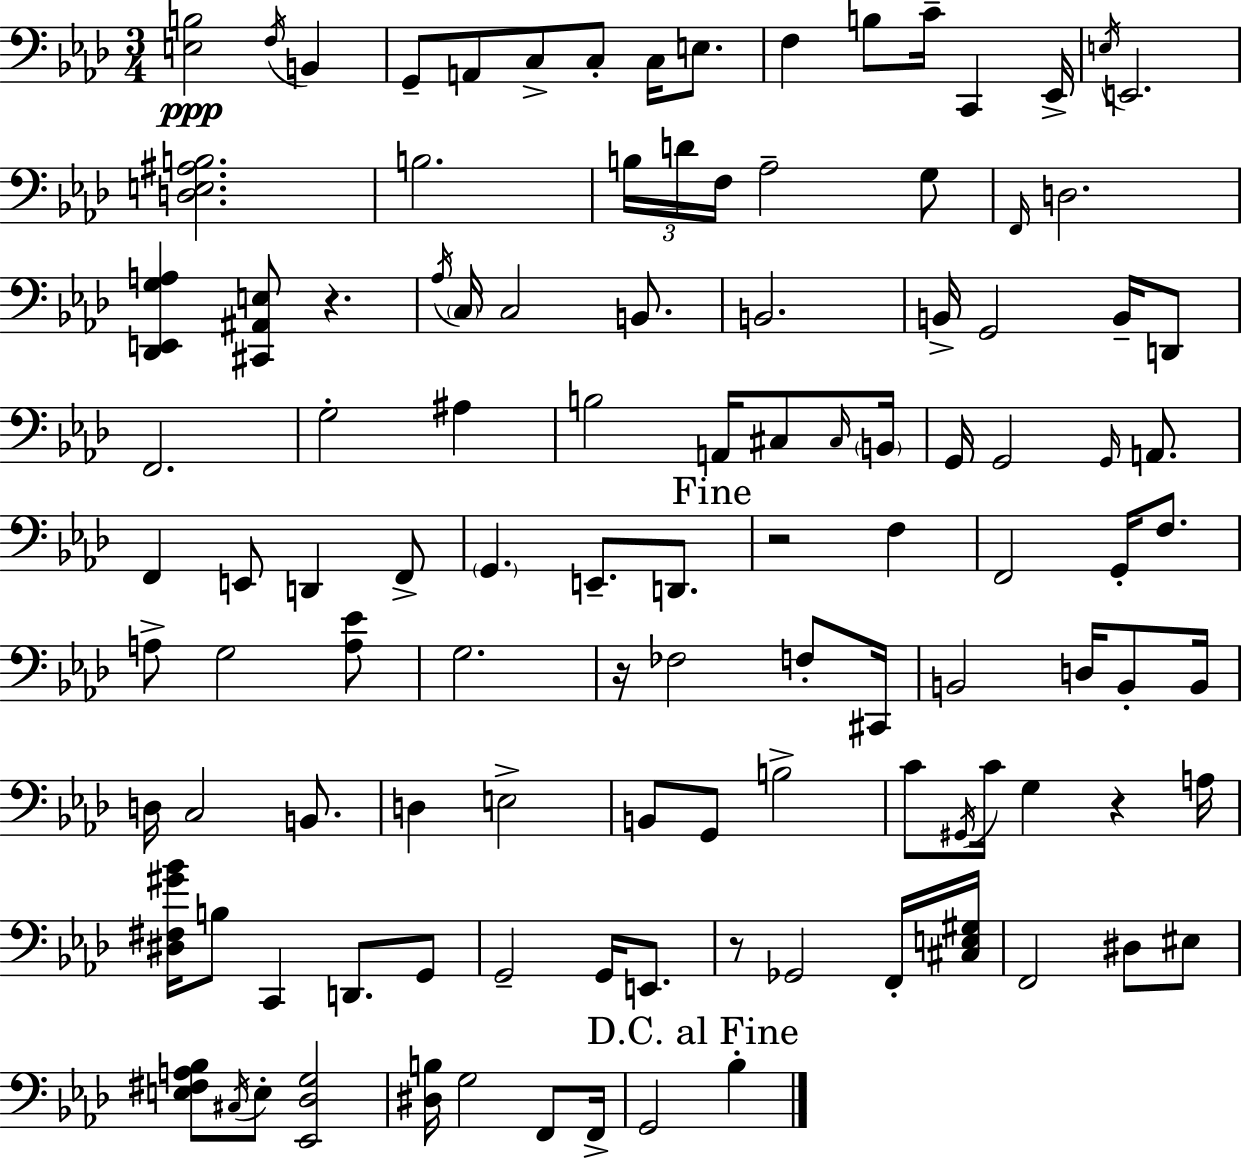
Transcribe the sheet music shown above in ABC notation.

X:1
T:
M:3/4
L:1/8
K:Fm clef=bass
!ppp![=E,=B,]4 {/F,/2} =B,,2 | !tenuto!G,, =A,, !accent!C, .C, C,/2 =E,3/2 | F,2 =B, !tenuto!C/2 C,,2 !accent!E,,/2 | {/=E,/2} =E,,6 |
[=D,=E,^A,=B,]6 | =B,6 | (3=B,/2 =D/2 F,/2 !tenuto!A,4 G, | {F,,/2} =D,6 |
[D,,=E,,G,=A,]2 [^C,,^A,,=E,] z3 | {/A,/2} C,/2 C,4 =B,,3/2 | =B,,6 | !accent!=B,,/2 G,,4 !tenuto!=B,,/2 =D,, |
F,,6 | .G,4 ^A,2 | =B,4 =A,,/2 ^C, {^C,/2} =B,,/2 | G,,/2 G,,4 {G,,/2} =A,,3/2 |
F,,2 =E,, =D,,2 !accent!F,, | G,,3 !tenuto!=E,,3/2 =D,,3/2 "^Fine"| z4 F,2 | F,,4 .G,,/2 F,3/2 |
!accent!=A, G,4 [=A,E] | G,6 | z/2 _F,4 .=F, ^C,,/2 | =B,,4 =D,/2 .=B,, =B,,/2 |
=D,/2 C,4 =B,,3/2 | =D,2 !accent!=E,4 | =B,, G,, !accent!=B,4 | C {/^G,,/2} C/2 =G,2 z2 =A,/2 |
[^D,^F,^GB]/2 =B, C,,2 =D,,3/2 =G,, | !tenuto!G,,4 G,,/2 =E,,3/2 | z _G,,4 .F,,/2 [^C,=E,^G,]/2 | F,,4 ^D, ^E, |
[=E,^F,=A,B,] {/^C,/2} .=E, [_E,,D,G,]4 | [^D,=B,]/2 G,4 F,, !accent!F,,/2 | G,,4 .B,2 "^D.C. al Fine"|]